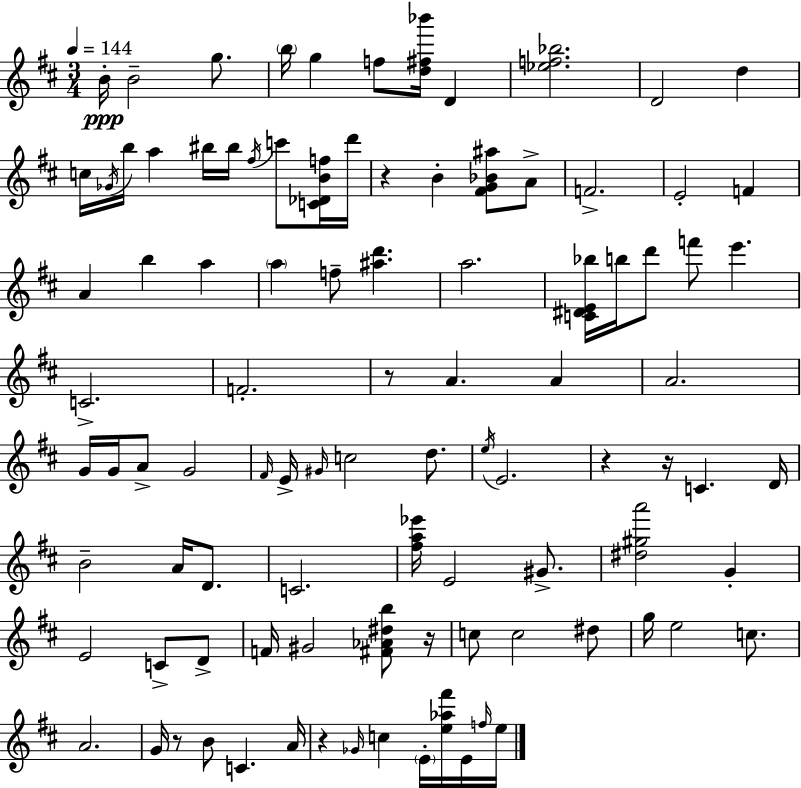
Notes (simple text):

B4/s B4/h G5/e. B5/s G5/q F5/e [D5,F#5,Bb6]/s D4/q [Eb5,F5,Bb5]/h. D4/h D5/q C5/s {Gb4/s} B5/s A5/q B#5/s B#5/s {F#5/s} C6/e [C4,Db4,B4,F5]/s D6/s R/q B4/q [F#4,G4,Bb4,A#5]/e A4/e F4/h. E4/h F4/q A4/q B5/q A5/q A5/q F5/e [A#5,D6]/q. A5/h. [C4,D#4,E4,Bb5]/s B5/s D6/e F6/e E6/q. C4/h. F4/h. R/e A4/q. A4/q A4/h. G4/s G4/s A4/e G4/h {F#4/s} E4/s {G#4/s} C5/h D5/e. {E5/s} E4/h. R/q R/s C4/q. D4/s B4/h A4/s D4/e. C4/h. [F#5,A5,Eb6]/s E4/h G#4/e. [D#5,G#5,A6]/h G4/q E4/h C4/e D4/e F4/s G#4/h [F#4,Ab4,D#5,B5]/e R/s C5/e C5/h D#5/e G5/s E5/h C5/e. A4/h. G4/s R/e B4/e C4/q. A4/s R/q {Gb4/s} C5/q E4/s [E5,Ab5,F#6]/s E4/s {F5/s} E5/s